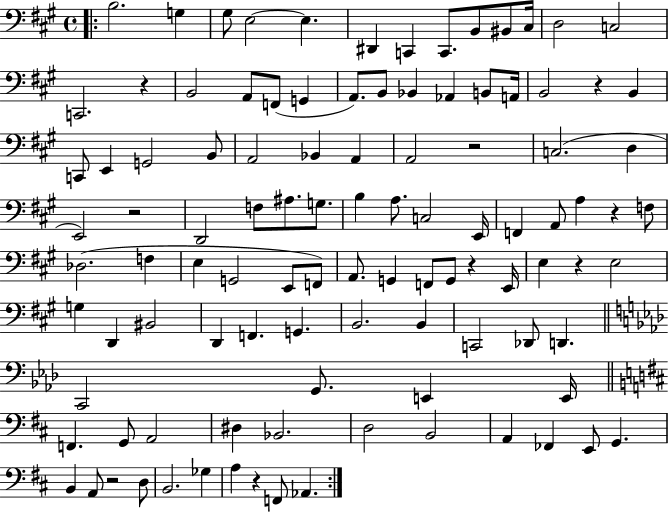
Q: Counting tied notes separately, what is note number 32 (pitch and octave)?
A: Bb2